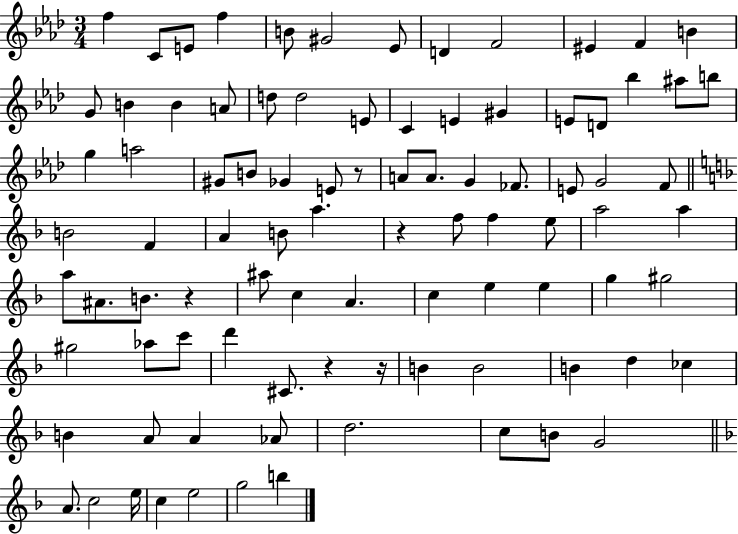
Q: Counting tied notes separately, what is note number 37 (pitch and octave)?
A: Fb4